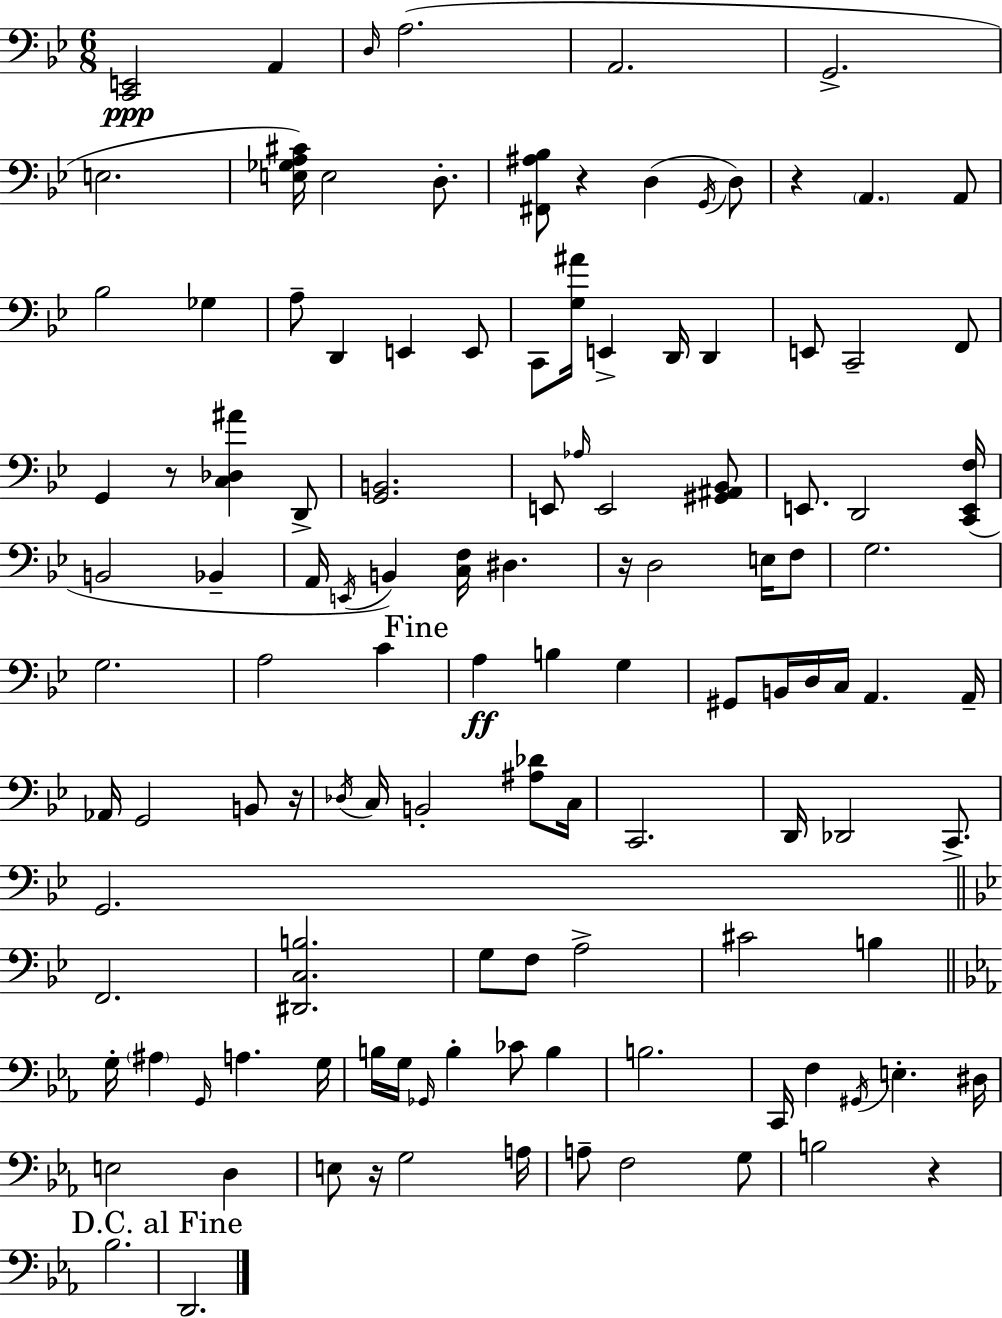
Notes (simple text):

[C2,E2]/h A2/q {D3/s} A3/h. A2/h. G2/h. E3/h. [E3,Gb3,A3,C#4]/s E3/h D3/e. [F#2,A#3,Bb3]/e R/q D3/q {G2/s} D3/e R/q A2/q. A2/e Bb3/h Gb3/q A3/e D2/q E2/q E2/e C2/e [G3,A#4]/s E2/q D2/s D2/q E2/e C2/h F2/e G2/q R/e [C3,Db3,A#4]/q D2/e [G2,B2]/h. E2/e {Ab3/s} E2/h [G#2,A#2,Bb2]/e E2/e. D2/h [C2,E2,F3]/s B2/h Bb2/q A2/s {E2/s} B2/q [C3,F3]/s D#3/q. R/s D3/h E3/s F3/e G3/h. G3/h. A3/h C4/q A3/q B3/q G3/q G#2/e B2/s D3/s C3/s A2/q. A2/s Ab2/s G2/h B2/e R/s {Db3/s} C3/s B2/h [A#3,Db4]/e C3/s C2/h. D2/s Db2/h C2/e. G2/h. F2/h. [D#2,C3,B3]/h. G3/e F3/e A3/h C#4/h B3/q G3/s A#3/q {G2/s} A3/q. G3/s B3/s G3/s {Gb2/s} B3/q Cb4/e B3/q B3/h. C2/s F3/q {G#2/s} E3/q. D#3/s E3/h D3/q E3/e R/s G3/h A3/s A3/e F3/h G3/e B3/h R/q Bb3/h. D2/h.